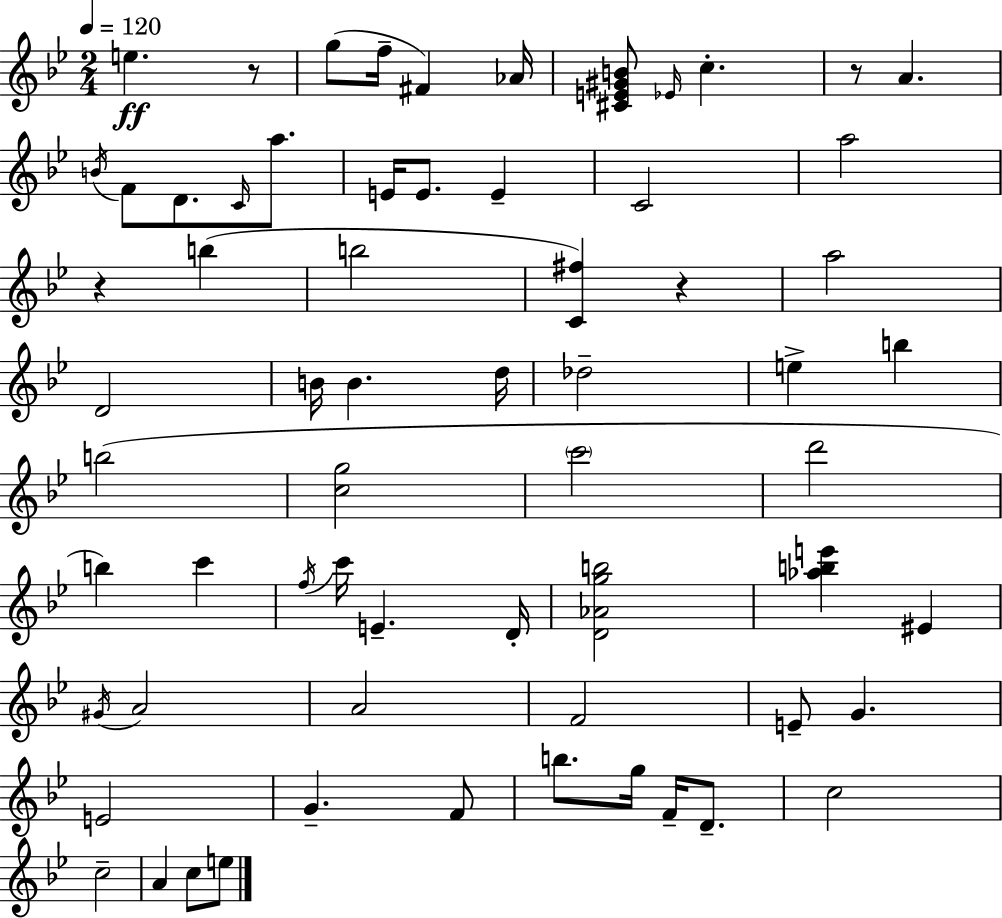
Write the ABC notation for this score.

X:1
T:
M:2/4
L:1/8
Q:1/4=120
K:Gm
!ff!=e3 z | (g !tenuto!f/2 ^F2) _A/2 | [^C=E^G=B] {_E/2} .=c3 | z A3 |
{/=B/2} F D3/2 {C/2} a3/2 | =E/2 =E3/2 !tenuto!=E2 | C4 | a4 |
z2 (=b2 | =b4 | [C^f]2) z2 | a4 |
D4 | =B/2 =B3 d/2 | !tenuto!_d4 | !accent!=e2 =b2 |
(=b4 | [cg]4 | c'4 | d'4 |
=b2) c'2 | {/f/2} c'/2 !tenuto!=E3 .D/2 | [D_Ag=b]4 | [_a=b=e']2 ^E2 |
{/^G/2} A4 | A4 | F4 | !tenuto!=E G3 |
=E4 | !tenuto!G3 F | =b3/2 g/2 !tenuto!F/2 !tenuto!D3/2 | c4 |
!tenuto!c4 | A2 c =e |]